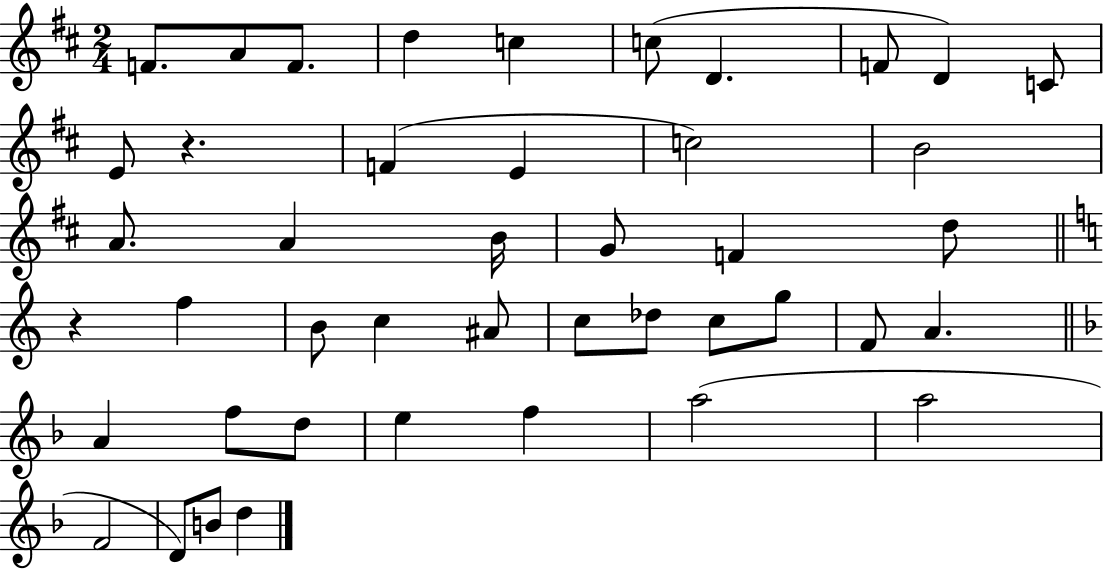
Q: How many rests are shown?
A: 2